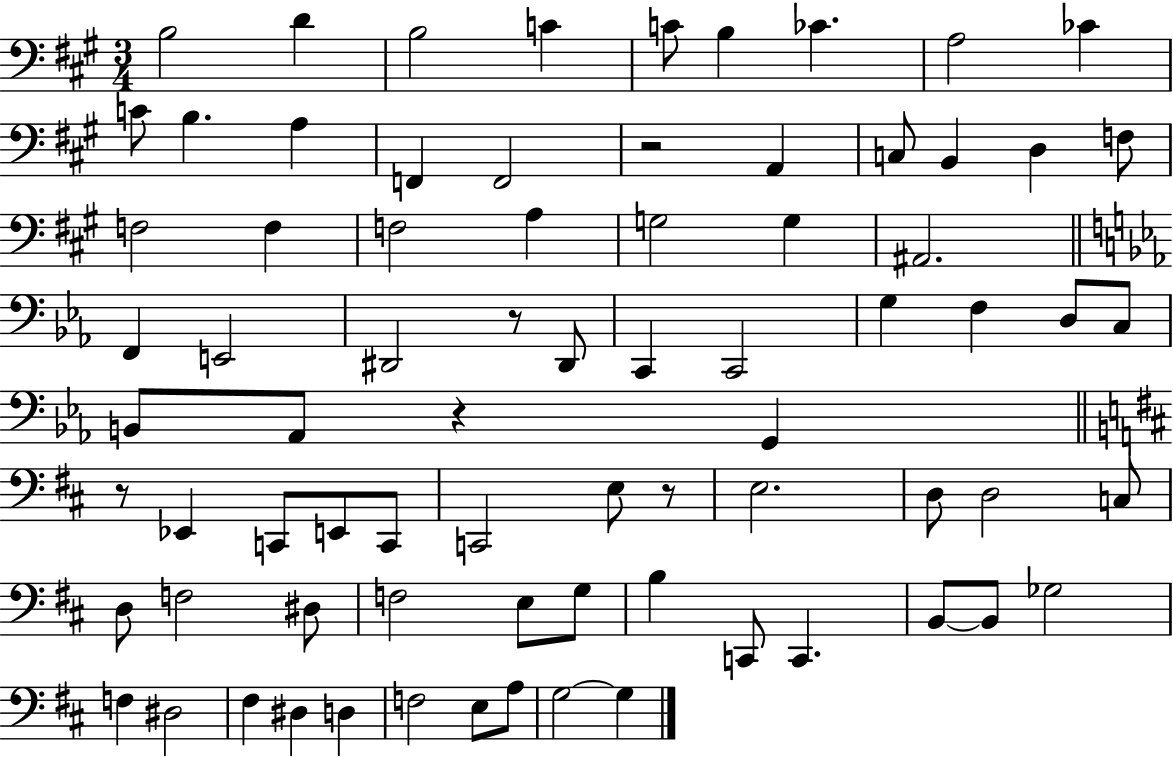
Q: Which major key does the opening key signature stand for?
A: A major